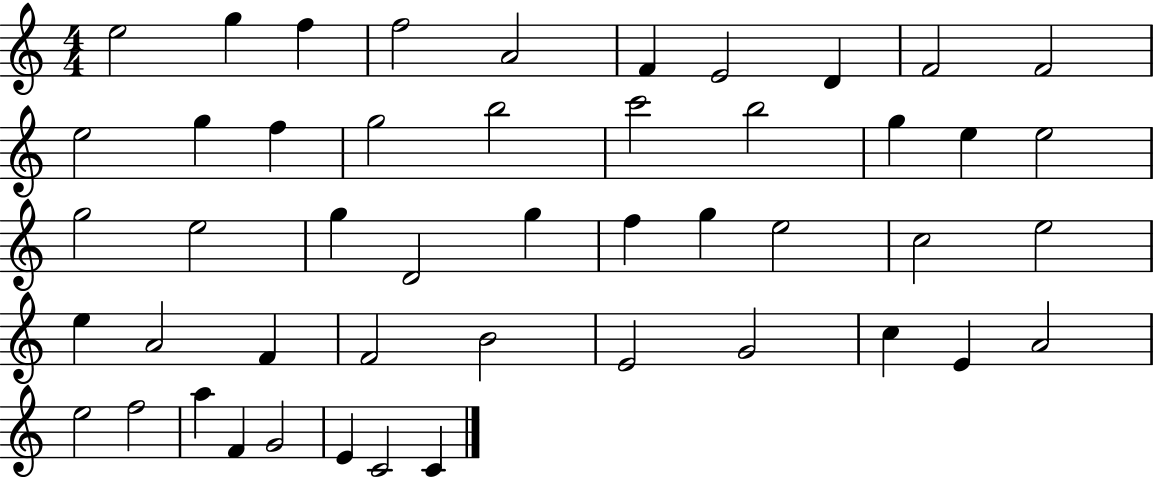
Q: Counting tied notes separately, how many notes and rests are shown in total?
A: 48